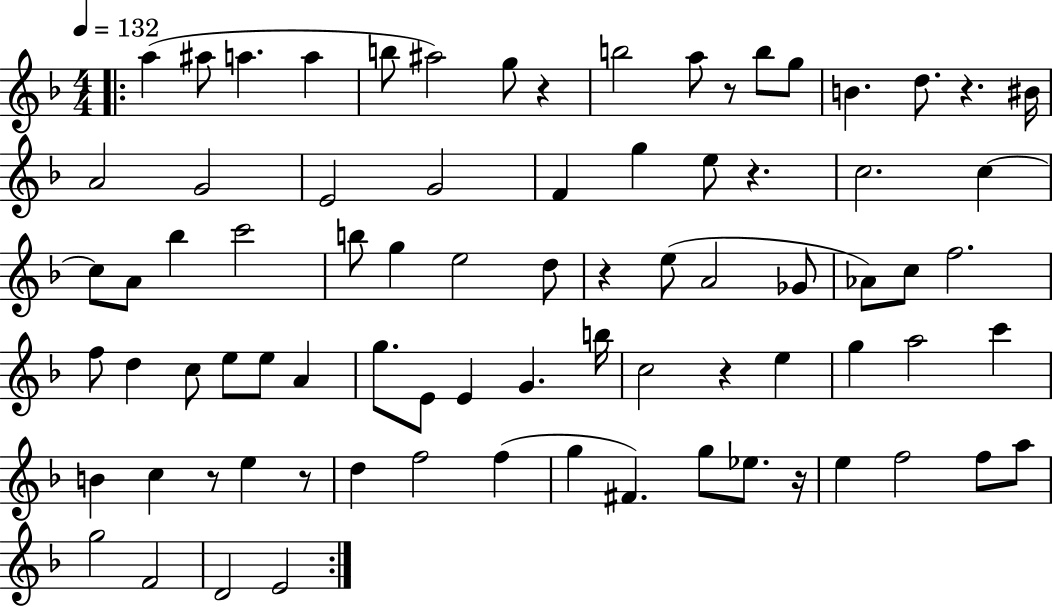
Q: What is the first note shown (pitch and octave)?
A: A5